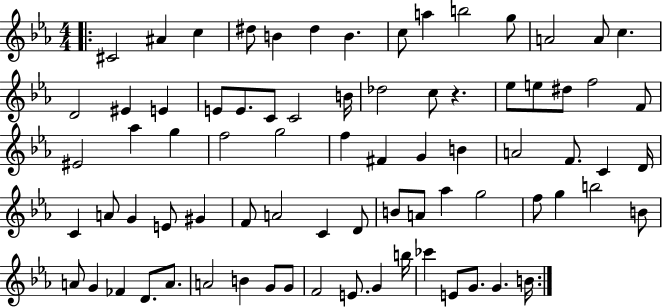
X:1
T:
M:4/4
L:1/8
K:Eb
|: ^C4 ^A2 =c2 | ^d =B2 ^d2 =B3 | c =a2 =b4 g | =A4 =A c3 |
D4 ^E2 =E2 | =E =E3/2 C C4 =B/2 | _d4 c z3 | e =e ^d f4 F |
^E4 a2 g2 | f4 g4 | f2 ^F2 G2 =B2 | =A4 F3/2 C2 D/2 |
C2 =A G2 =E ^G2 | F =A4 C2 D | =B =A _a2 g4 | f g2 =b4 =B |
=A G2 _F2 D3/2 =A3/2 | =A4 =B2 G G | F4 =E3/2 G2 =b/2 | _c'2 =E G3/2 G3 =B/2 :|